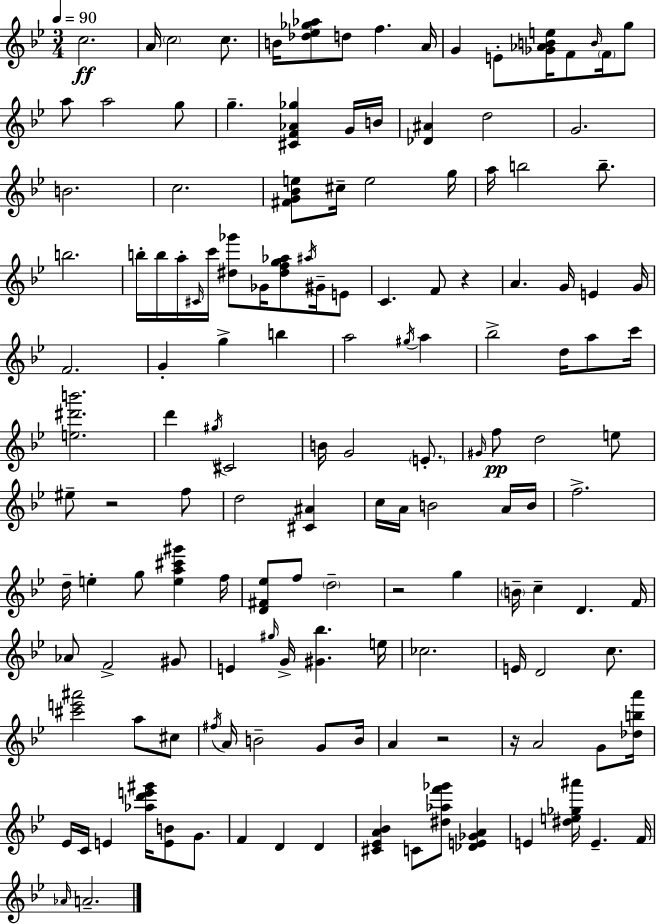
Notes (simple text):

C5/h. A4/s C5/h C5/e. B4/s [Db5,Eb5,Gb5,Ab5]/e D5/e F5/q. A4/s G4/q E4/e [Gb4,Ab4,B4,E5]/s F4/e {B4/s} F4/s G5/e A5/e A5/h G5/e G5/q. [C#4,F4,Ab4,Gb5]/q G4/s B4/s [Db4,A#4]/q D5/h G4/h. B4/h. C5/h. [F#4,G4,Bb4,E5]/e C#5/s E5/h G5/s A5/s B5/h B5/e. B5/h. B5/s B5/s A5/s {C#4/s} C6/s [D#5,Gb6]/e Gb4/s [D#5,F5,G5,Ab5]/e {A#5/s} G#4/s E4/e C4/q. F4/e R/q A4/q. G4/s E4/q G4/s F4/h. G4/q G5/q B5/q A5/h {G#5/s} A5/q Bb5/h D5/s A5/e C6/s [E5,D#6,B6]/h. D6/q {G#5/s} C#4/h B4/s G4/h E4/e. {G#4/s} F5/e D5/h E5/e E#5/e R/h F5/e D5/h [C#4,A#4]/q C5/s A4/s B4/h A4/s B4/s F5/h. D5/s E5/q G5/e [E5,A5,C#6,G#6]/q F5/s [D4,F#4,Eb5]/e F5/e D5/h R/h G5/q B4/s C5/q D4/q. F4/s Ab4/e F4/h G#4/e E4/q {G#5/s} G4/s [G#4,Bb5]/q. E5/s Cb5/h. E4/s D4/h C5/e. [C#6,E6,A#6]/h A5/e C#5/e {F#5/s} A4/s B4/h G4/e B4/s A4/q R/h R/s A4/h G4/e [Db5,B5,A6]/s Eb4/s C4/s E4/q [Ab5,D6,E6,G#6]/s [E4,B4]/e G4/e. F4/q D4/q D4/q [C#4,Eb4,A4,Bb4]/q C4/e [D#5,Ab5,F6,Gb6]/e [Db4,E4,Gb4,A4]/q E4/q [D#5,E5,Gb5,A#6]/s E4/q. F4/s {Ab4/s} A4/h.